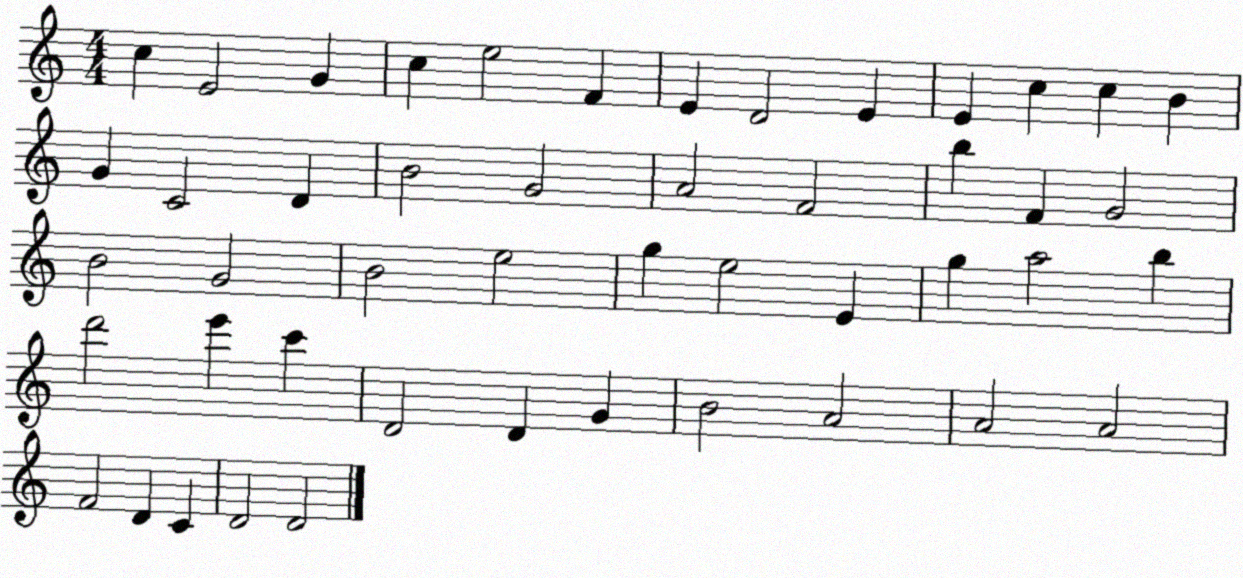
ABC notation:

X:1
T:
M:4/4
L:1/8
K:C
c2 E4 G2 | c2 e4 F2 | E2 D4 E2 | E2 c2 c2 B2 |
G2 C4 D2 | B4 G4 | A4 F4 | b2 F2 G4 |
B4 G4 | B4 e4 | g2 e4 E2 | g2 a4 b2 |
d'4 e'2 c'2 | D4 D2 G2 | B4 A4 | A4 A4 |
F4 D2 C2 | D4 D4 |]